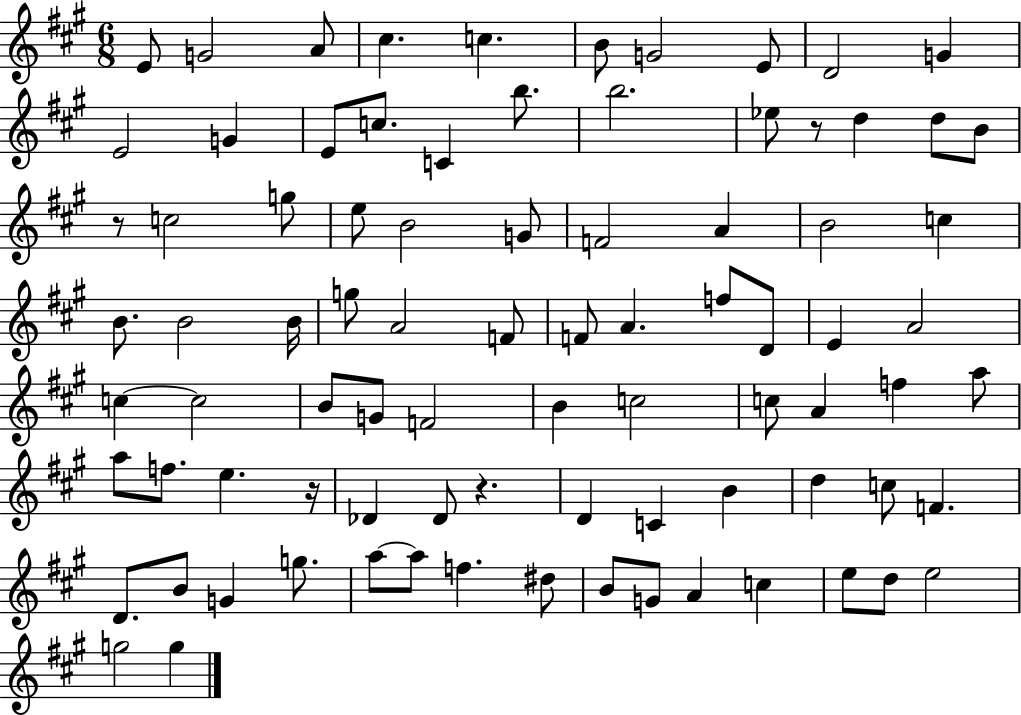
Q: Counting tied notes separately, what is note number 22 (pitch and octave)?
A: C5